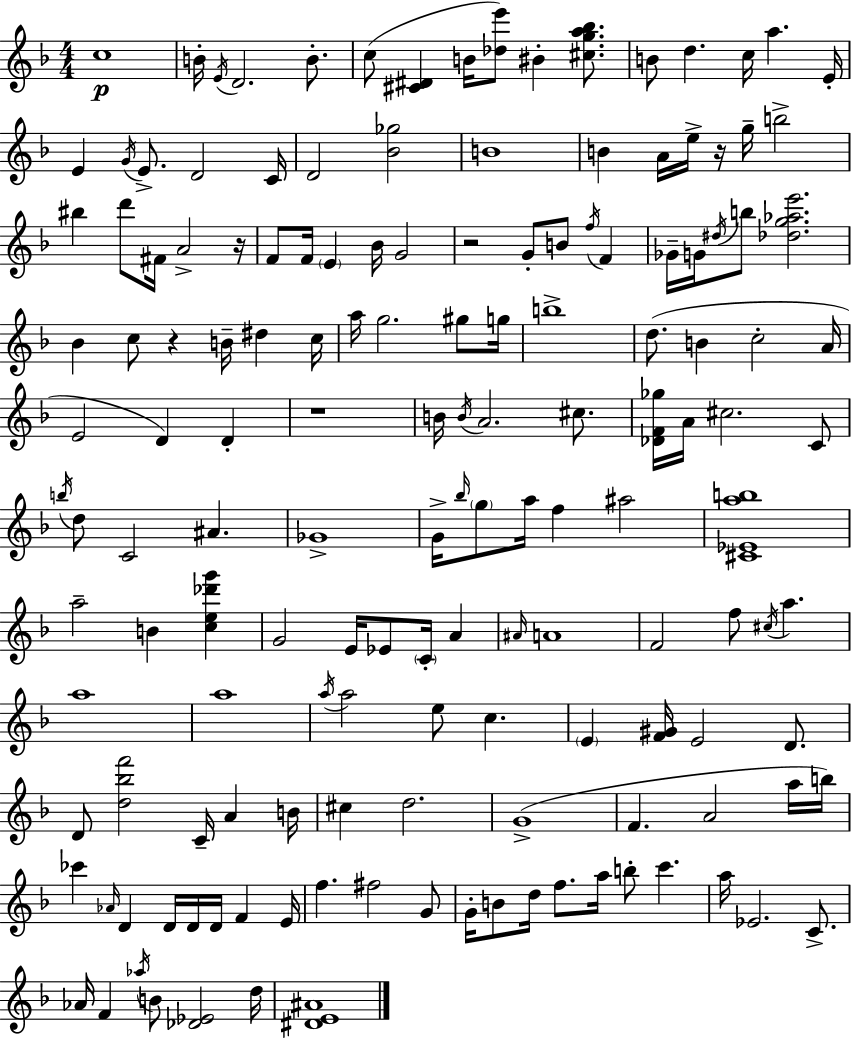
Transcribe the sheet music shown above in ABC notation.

X:1
T:
M:4/4
L:1/8
K:F
!p!c8 | .=B/2 {/E/2} D6 .=B3/2 | (c [^C^D]2 =B/2 [_de']) .^B2 [^cga_b]3/2 | =B d3 c/2 a3 .E/2 |
E2 {/G/2} !accent!E3/2 D4 C/2 | D4 [B_g]4 | =B8 | =B2 A/2 !accent!e/2 z/2 !tenuto!g/2 !accent!=b4 |
^b2 d' ^F/2 !accent!A4 z/2 | F F/2 E2 B/2 G4 | z4 .G =B {/f/2} F2 | !tenuto!_G/2 =G/2 {/^d/2} =b [_d=g_ae']6 |
B2 c z2 !tenuto!=B/2 ^d2 c/2 | a/2 g6 ^g =g/2 | !accent!=b8 | (d3/2 =B2 .c4 A/2 |
E4 D2) .D2 | z8 | =B/2 {/=B/2} A6 ^c3/2 | [_DF_g]/2 A/2 ^c6 =C |
{/=b/2} d C4 ^A3 | !accent!_G8 | !accent!G/2 {b/2} g a/2 f2 ^a4 | [^C_Ea=b]8 |
!tenuto!a4 =B2 [ce_d'g']2 | G4 E/2 _E .C/2 A2 | {^A/2} =A8 | F4 f {/^c/2} a3 |
a8 | a8 | {/a/2} a4 e c3 | E2 [F^G]/2 E4 D3/2 |
D [dbf']4 !tenuto!C/2 A2 =B/2 | ^c2 d6 | (!accent!G8 | F3 A4 a/2 =b/2) |
_c'2 {_A/2} D2 D/2 D/2 D/2 F2 E/2 | f3 ^f4 G | .G/2 =B d/2 f3/2 a/2 .=b c'3 | a/2 _E6 !accent!C3/2 |
_A/2 F2 {/_a/2} =B [_D_E]4 =d/2 | [^DE^A]8 |]